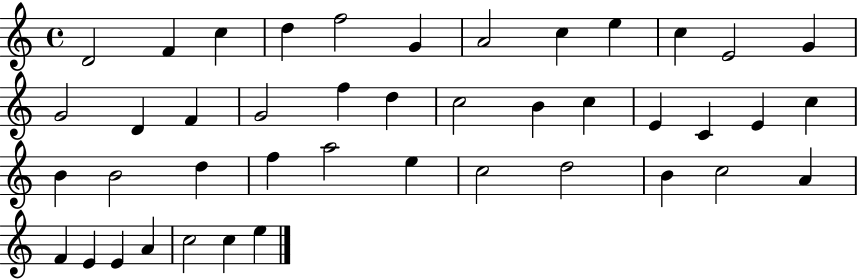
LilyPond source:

{
  \clef treble
  \time 4/4
  \defaultTimeSignature
  \key c \major
  d'2 f'4 c''4 | d''4 f''2 g'4 | a'2 c''4 e''4 | c''4 e'2 g'4 | \break g'2 d'4 f'4 | g'2 f''4 d''4 | c''2 b'4 c''4 | e'4 c'4 e'4 c''4 | \break b'4 b'2 d''4 | f''4 a''2 e''4 | c''2 d''2 | b'4 c''2 a'4 | \break f'4 e'4 e'4 a'4 | c''2 c''4 e''4 | \bar "|."
}